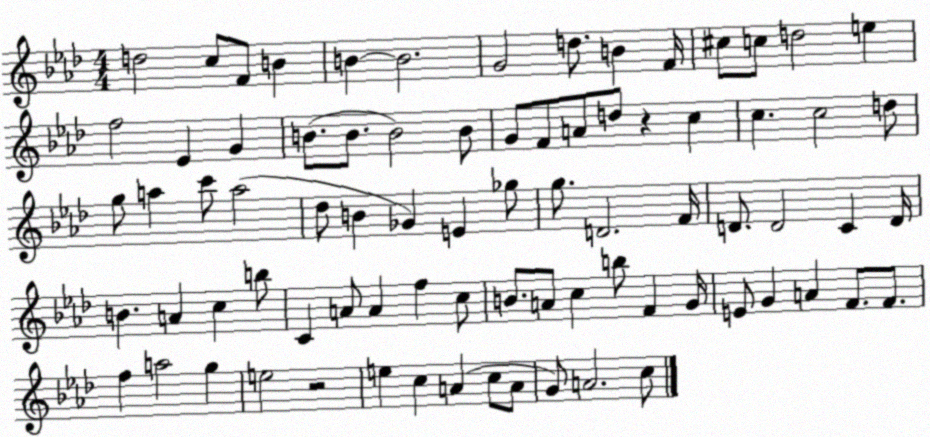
X:1
T:
M:4/4
L:1/8
K:Ab
=d4 c F =B2 | =B2- =B6 | G4 =d3/2 =B2 F/2 | ^c =c =d4 =e2 |
f4 E2 G2 | (=B3/2 =B3/2 =B4) =B | G F =A =d z2 c2 | c3 c4 =d |
g =a2 c' (=a4 | d =B2 _G2) =E2 _g | g3/2 =D6 F/2 | =D3/2 =D4 C2 =D/2 |
=B3 =A2 c2 =b | C2 =A =A2 f2 c | =B3/2 =A c2 =b F2 G/2 | =E G2 =A2 F3/2 F3/2 |
f2 =a4 g2 | =e4 z4 | =e2 c2 (=A2 c =A | G) =A6 c |]